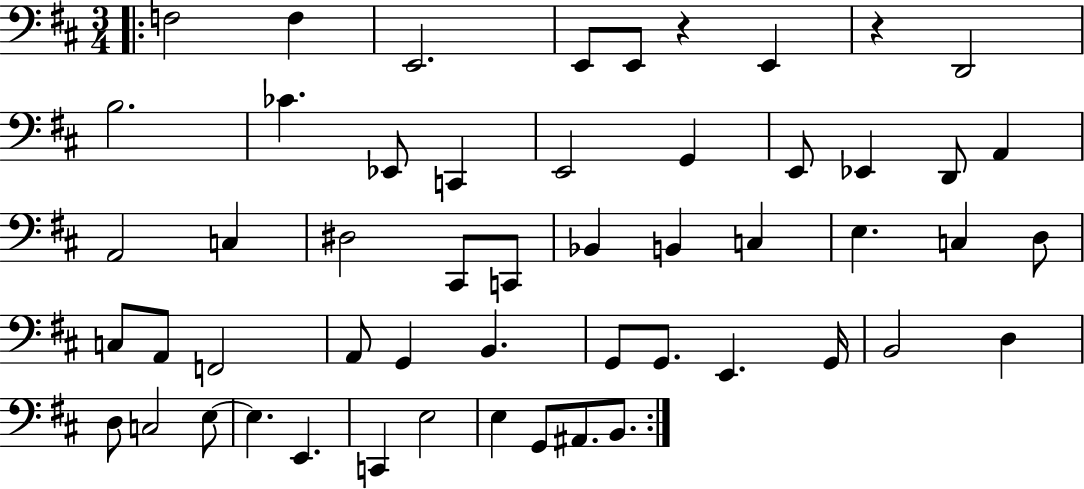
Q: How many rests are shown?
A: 2